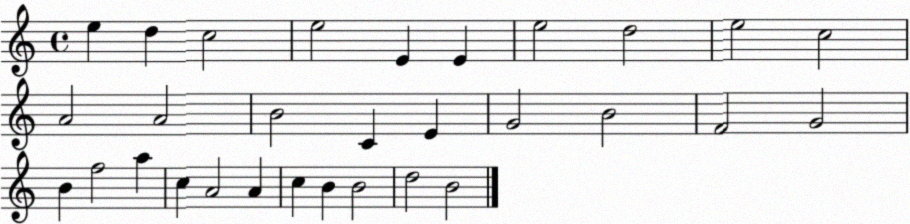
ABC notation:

X:1
T:
M:C
L:1/8
K:C
e2 d2 c4 | e4 E2 E2 | e4 d4 | e4 c4 |
A4 A4 | B4 C2 E2 | G4 B4 | F4 G4 |
B2 f4 a2 | c2 A4 A2 | c2 B2 B4 | d4 B4 |]